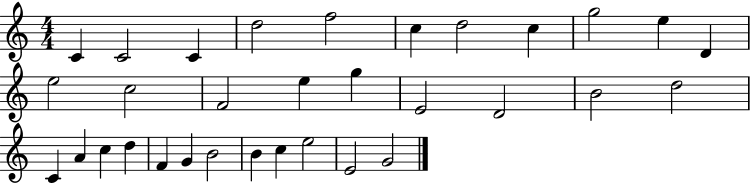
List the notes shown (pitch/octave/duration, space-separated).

C4/q C4/h C4/q D5/h F5/h C5/q D5/h C5/q G5/h E5/q D4/q E5/h C5/h F4/h E5/q G5/q E4/h D4/h B4/h D5/h C4/q A4/q C5/q D5/q F4/q G4/q B4/h B4/q C5/q E5/h E4/h G4/h